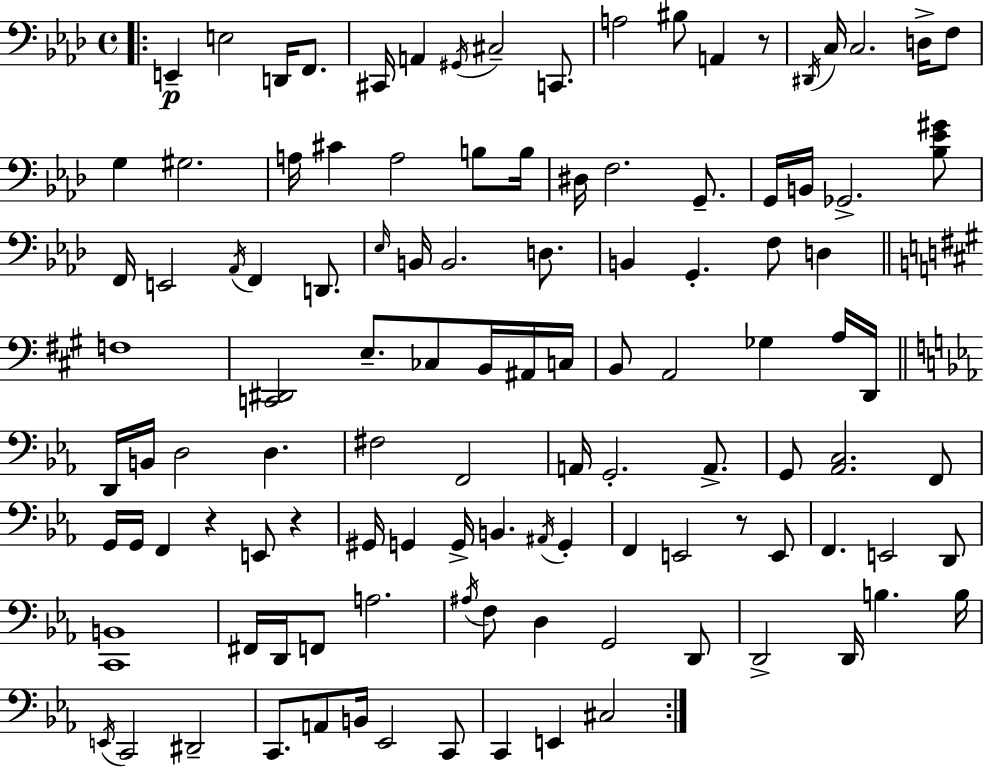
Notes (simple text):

E2/q E3/h D2/s F2/e. C#2/s A2/q {G#2/s} C#3/h C2/e. A3/h B#3/e A2/q R/e {D#2/s} C3/s C3/h. D3/s F3/e G3/q G#3/h. A3/s C#4/q A3/h B3/e B3/s D#3/s F3/h. G2/e. G2/s B2/s Gb2/h. [Bb3,Eb4,G#4]/e F2/s E2/h {Ab2/s} F2/q D2/e. {Eb3/s} B2/s B2/h. D3/e. B2/q G2/q. F3/e D3/q F3/w [C2,D#2]/h E3/e. Cb3/e B2/s A#2/s C3/s B2/e A2/h Gb3/q A3/s D2/s D2/s B2/s D3/h D3/q. F#3/h F2/h A2/s G2/h. A2/e. G2/e [Ab2,C3]/h. F2/e G2/s G2/s F2/q R/q E2/e R/q G#2/s G2/q G2/s B2/q. {A#2/s} G2/q F2/q E2/h R/e E2/e F2/q. E2/h D2/e [C2,B2]/w F#2/s D2/s F2/e A3/h. {A#3/s} F3/e D3/q G2/h D2/e D2/h D2/s B3/q. B3/s {E2/s} C2/h D#2/h C2/e. A2/e B2/s Eb2/h C2/e C2/q E2/q C#3/h